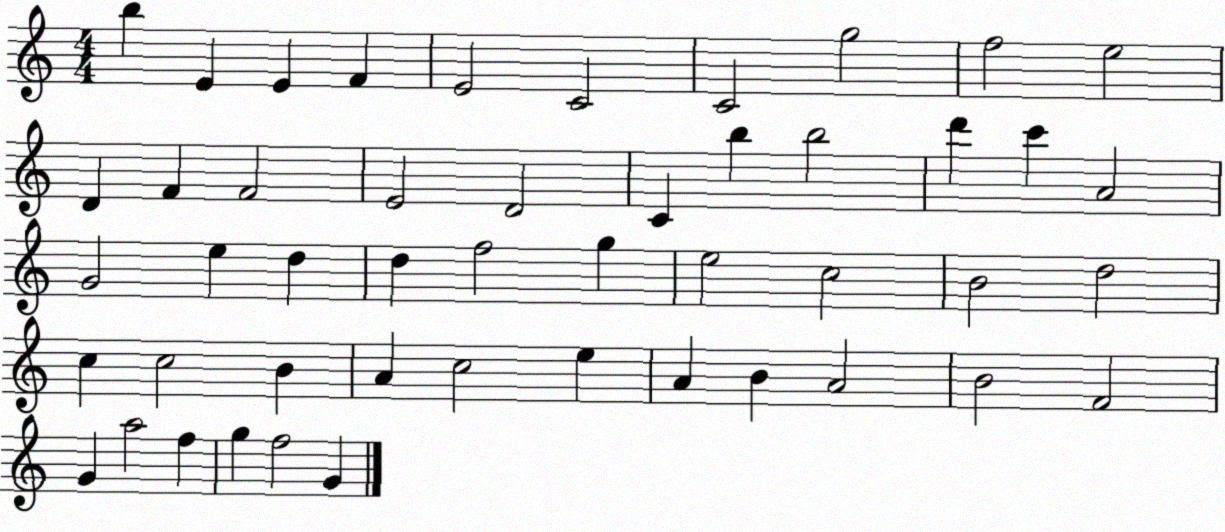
X:1
T:
M:4/4
L:1/8
K:C
b2 E2 E2 F2 | E4 C4 | C4 g4 | f4 e4 |
D2 F2 F4 | E4 D4 | C2 b2 b4 | d'2 c'2 A4 |
G4 e2 d2 | d2 f4 g2 | e4 c4 | B4 d4 |
c2 c4 B2 | A2 c4 e2 | A2 B2 A4 | B4 F4 |
G2 a4 f2 | g2 f4 G2 |]